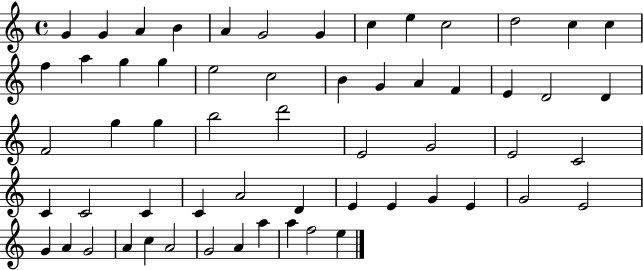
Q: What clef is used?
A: treble